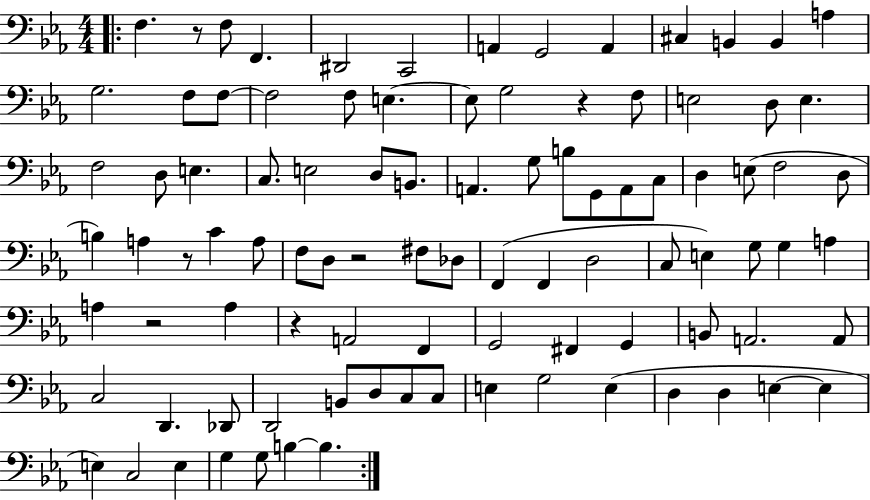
X:1
T:
M:4/4
L:1/8
K:Eb clef=bass
|: F,3 z F, F,,3 | ^D,,4 C,,4 | =A,,2 G,,4 =A,,2 | ^C,2 =B,,2 =B,,2 =A,2 |
G,6 F, F,- | F,4 F, =E,3- | =E, G,4 z2 F, | =E,4 D, =E,3 |
F,4 D, =E,3 | C,3/2 =E,4 D, =B,,3/2 | =A,,3 G, =B, G,, =A,, C, | D,2 (=E, F,4 D, |
=B,2) =A,2 z C2 =A, | F, D, z4 ^F, _D, | (F,,2 F,,2 D,4 | C, =E,2) G, G,2 =A,2 |
=A,2 z4 =A,2 | z2 =A,,4 F,,2 | G,,4 ^F,,2 G,,2 | =B,, =A,,6 =A,, |
C,4 D,,3 _D,, | D,,4 =B,, D, C, C, | =E,2 G,4 (=E,2 | D,2 D,2 =E,2- =E,2 |
=E,2) C,4 =E,2 | G,2 G, =B,2- =B,3 :|